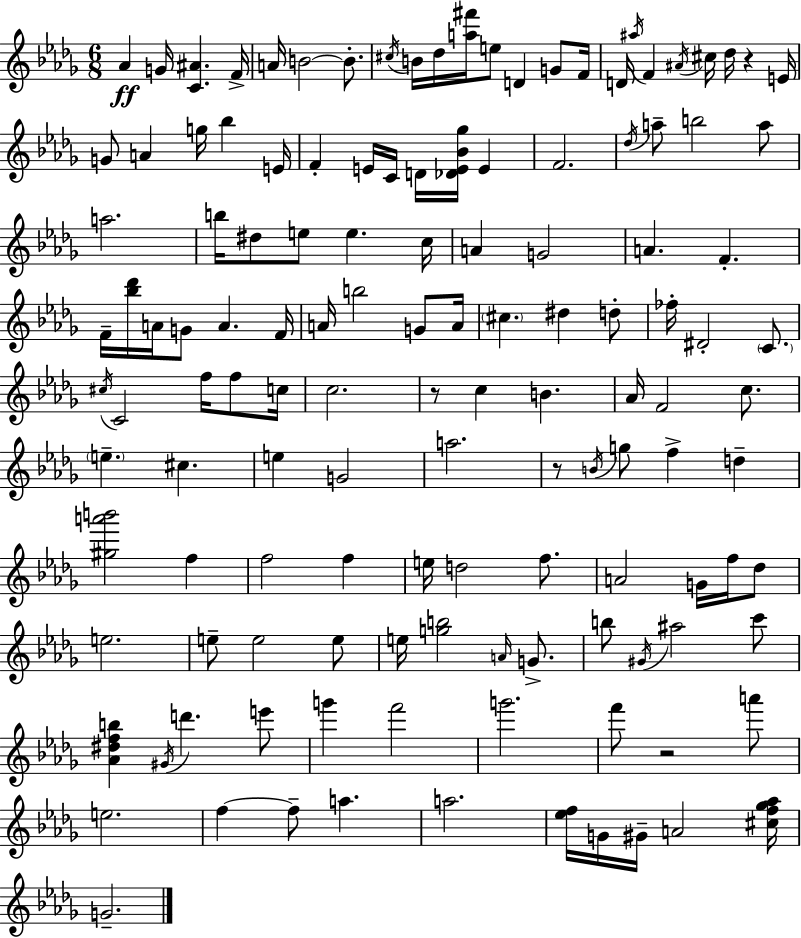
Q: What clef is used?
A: treble